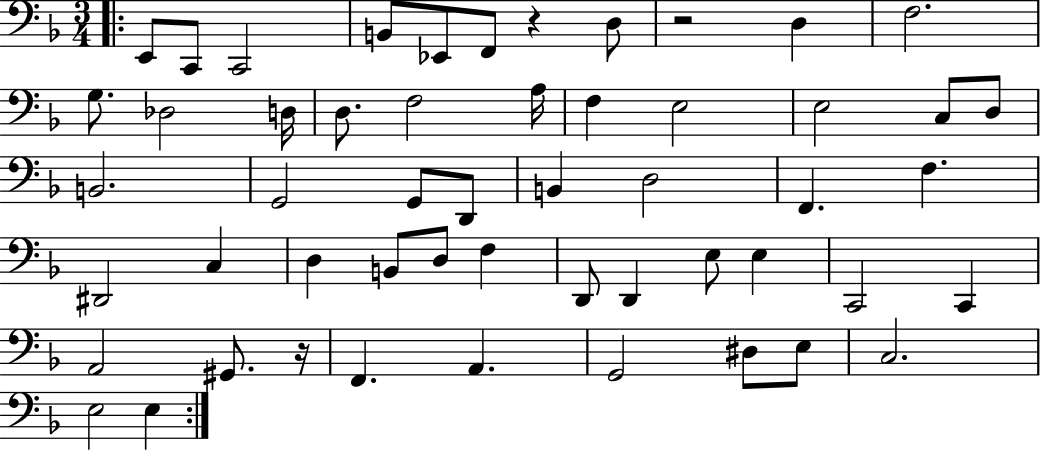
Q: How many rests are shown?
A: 3